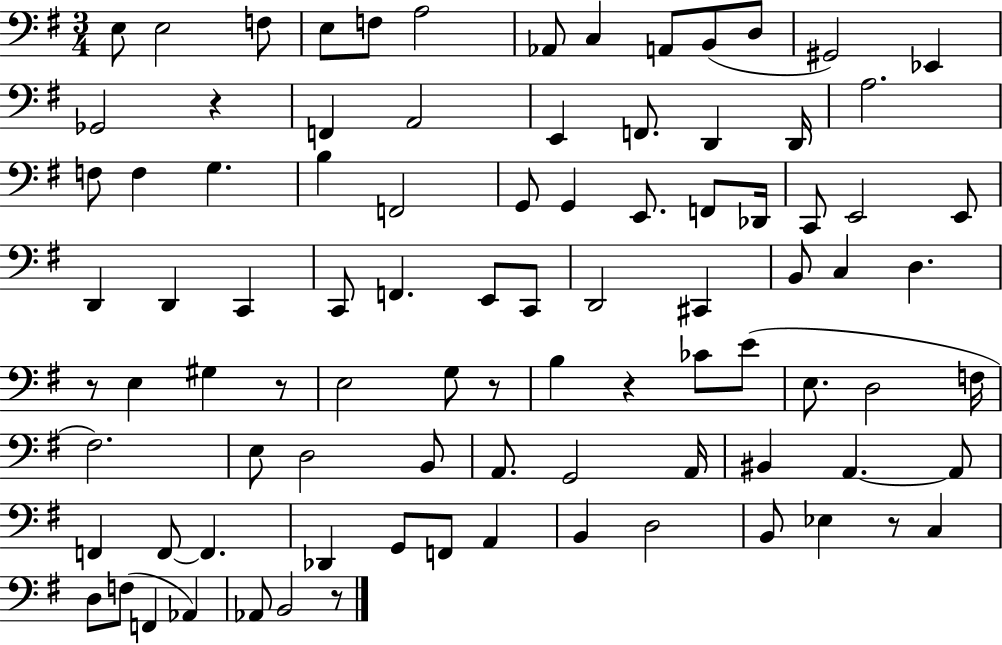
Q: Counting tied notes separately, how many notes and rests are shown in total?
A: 91